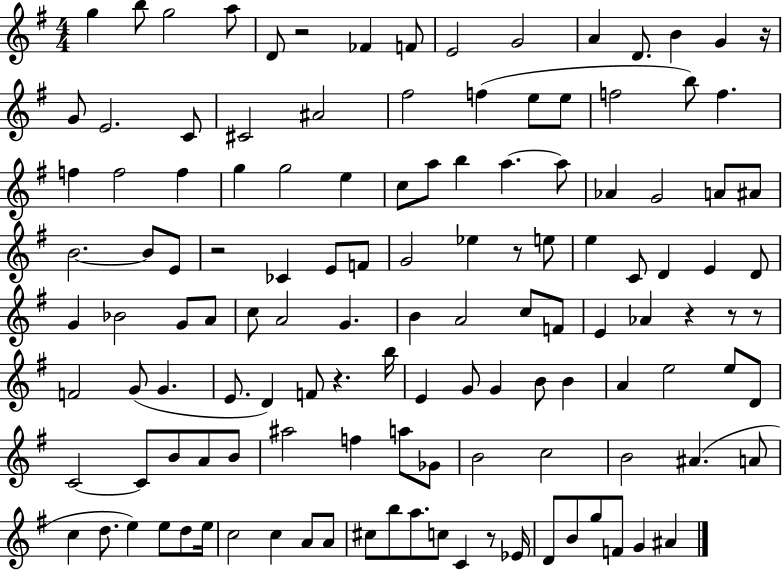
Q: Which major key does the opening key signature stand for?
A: G major